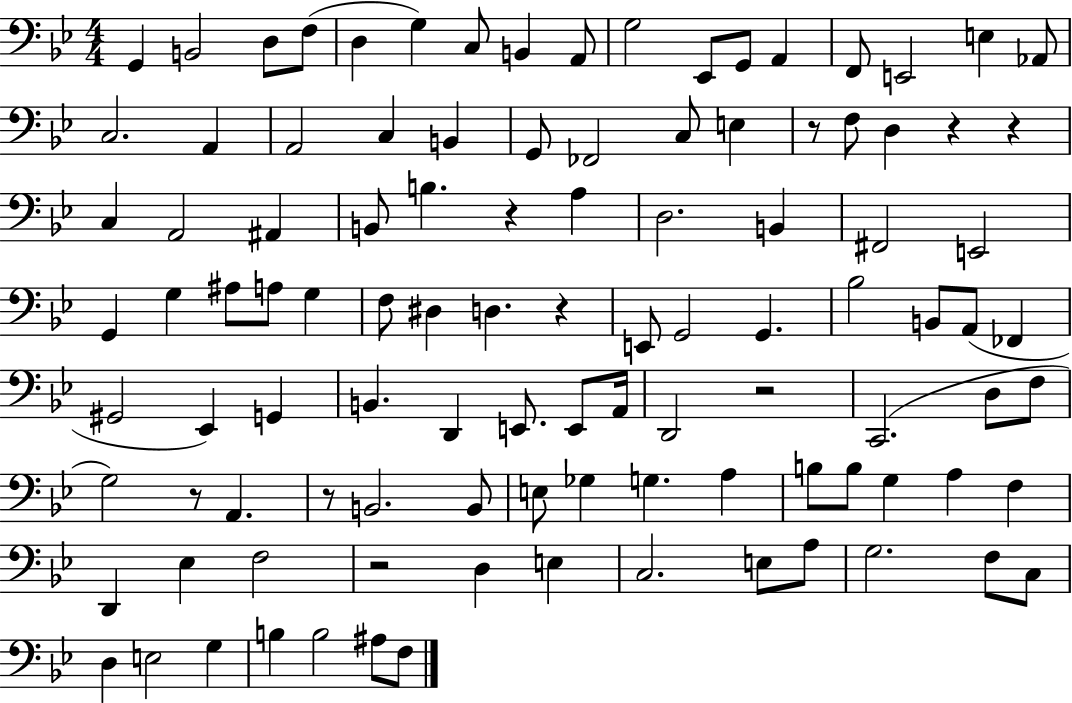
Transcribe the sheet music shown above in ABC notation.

X:1
T:
M:4/4
L:1/8
K:Bb clef=bass
G,,2 =B,,4 D, (F, | D,2 G,2) C, =B,,2 A,, | G,4 E,, G,, A,,2 | F,, =E,,4 =E,2 _A,, |
C,6 A,,2 | A,,4 C,2 =B,,2 | G,, _F,,4 C, =E,2 | z F, D,2 z2 z2 |
C,2 A,,4 ^A,,2 | =B,, =B,3 z2 A,2 | D,6 =B,,2 | ^F,,4 =E,,4 |
G,,2 G,2 ^A, =A, G,2 | F, ^D,2 =D,3 z2 | =E,, G,,4 G,,3 | B,4 =B,, (A,, _F,,2 |
^G,,4 E,,2) =G,,2 | =B,,3 D,,2 =E,,3/2 =E,, A,,/2 | D,,4 z4 | (C,,6 D, F, |
G,4) z A,,3 | z =B,,6 =B,, | =E, _G,2 =G,3 A,2 | =B, =B, G,2 A,2 F,2 |
D,,2 E,2 F,4 | z4 D,2 =E,2 | C,6 =E, A, | G,6 F, C, |
D,2 =E,4 G,2 | =B,2 =B,4 ^A, F, |]